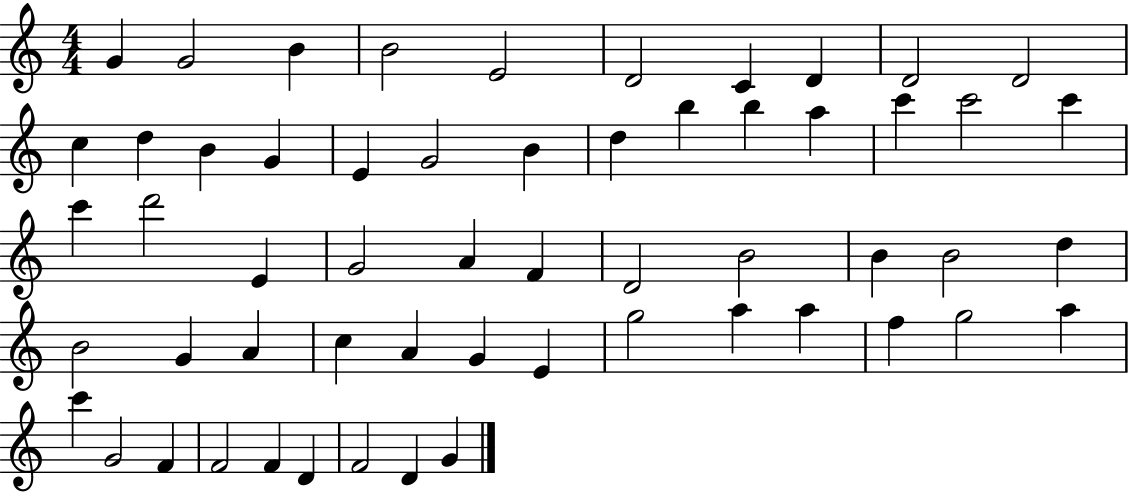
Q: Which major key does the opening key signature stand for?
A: C major